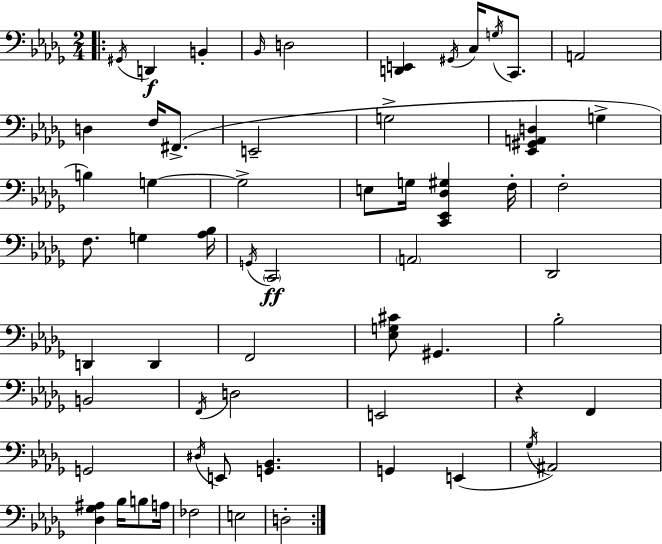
{
  \clef bass
  \numericTimeSignature
  \time 2/4
  \key bes \minor
  \repeat volta 2 { \bar ".|:" \acciaccatura { gis,16 }\f d,4 b,4-. | \grace { bes,16 } d2 | <d, e,>4 \acciaccatura { gis,16 } c16 \acciaccatura { g16 } c,8. | a,2 | \break d4 f16 fis,8.->( | e,2-- | g2-> | <ees, gis, a, d>4 g4-> | \break b4) g4~ | g2-> | e8 g16 <c, ees, des gis>4 f16-. | f2-. | \break f8. g4 <aes bes>16 | \acciaccatura { g,16 } \parenthesize c,2\ff | \parenthesize a,2 | des,2 | \break d,4 d,4 | f,2 | <ees g cis'>8 gis,4. | bes2-. | \break b,2 | \acciaccatura { f,16 } d2 | e,2 | r4 f,4 | \break g,2 | \acciaccatura { dis16 } e,8 <g, bes,>4. | g,4 e,4( | \acciaccatura { ges16 } ais,2) | \break <des ges ais>4 bes16 b8 a16 | fes2 | e2 | d2-. | \break }
}